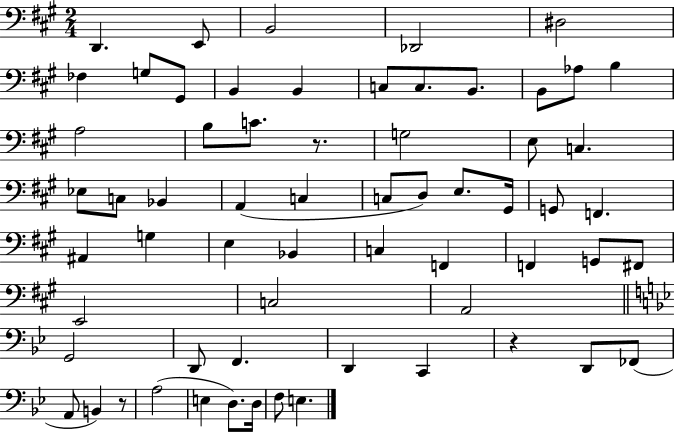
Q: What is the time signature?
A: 2/4